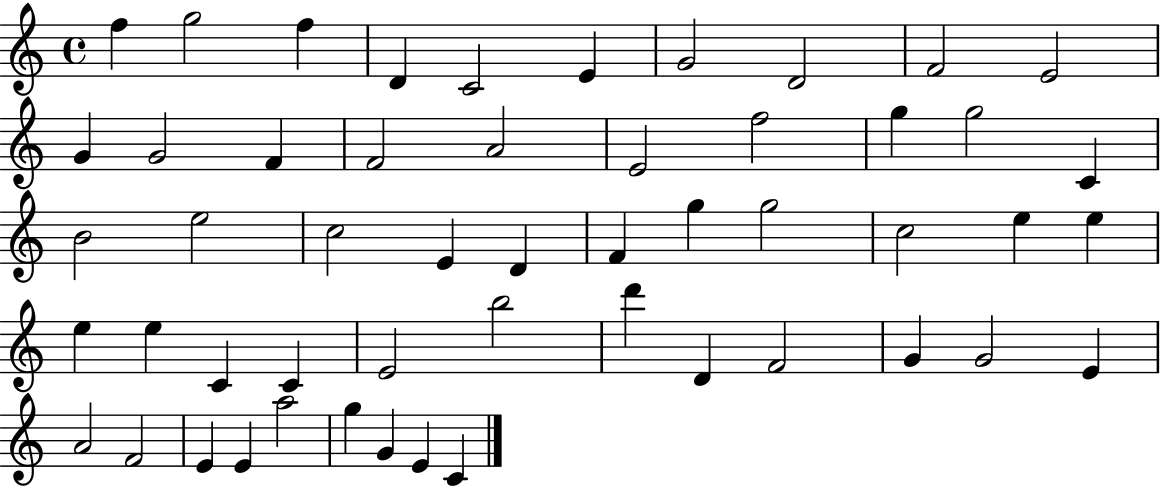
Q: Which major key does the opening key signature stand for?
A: C major